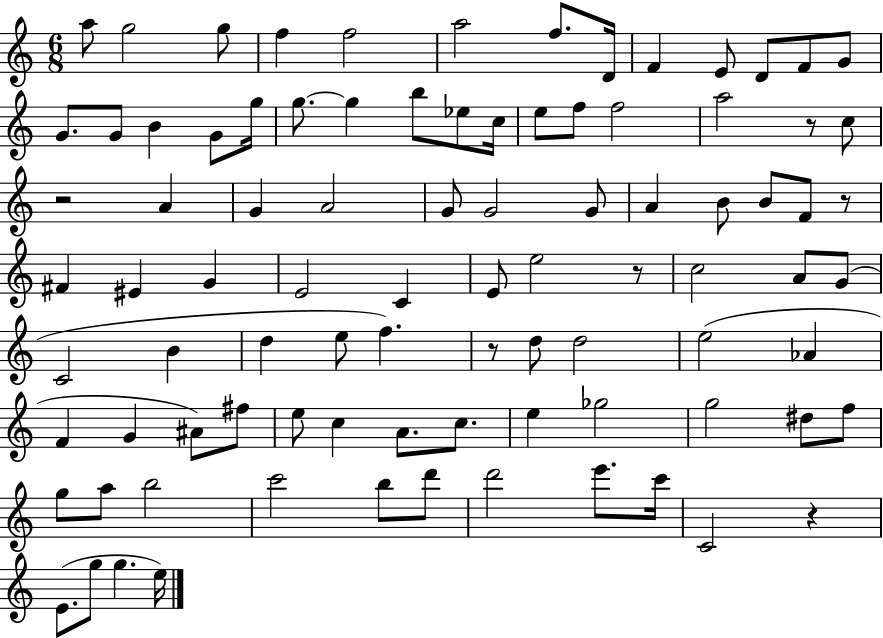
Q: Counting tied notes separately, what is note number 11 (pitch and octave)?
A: D4